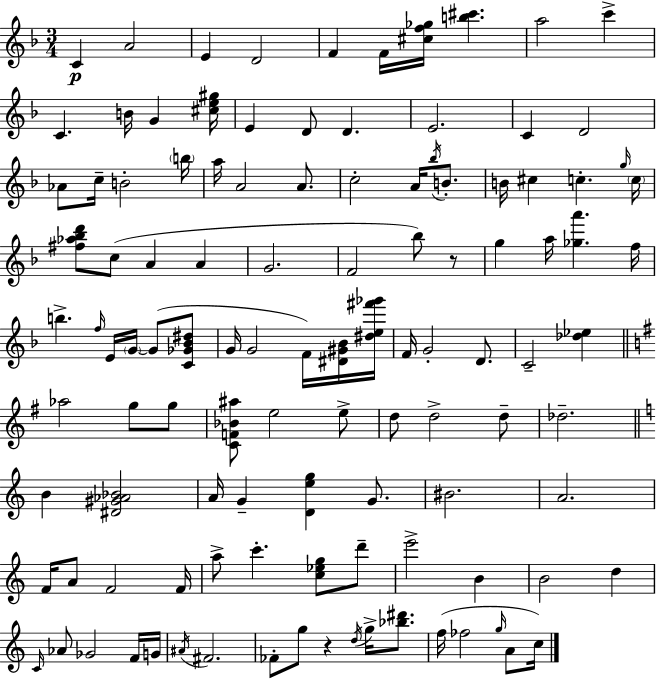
{
  \clef treble
  \numericTimeSignature
  \time 3/4
  \key d \minor
  c'4\p a'2 | e'4 d'2 | f'4 f'16 <cis'' f'' ges''>16 <b'' cis'''>4. | a''2 c'''4-> | \break c'4. b'16 g'4 <cis'' e'' gis''>16 | e'4 d'8 d'4. | e'2. | c'4 d'2 | \break aes'8 c''16-- b'2-. \parenthesize b''16 | a''16 a'2 a'8. | c''2-. a'16 \acciaccatura { bes''16 } b'8.-. | b'16 cis''4 c''4.-. \grace { g''16 } \parenthesize c''16 | \break <fis'' aes'' bes'' d'''>8 c''8( a'4 a'4 | g'2. | f'2 bes''8) r8 | g''4 a''16 <ges'' a'''>4. f''16 | \break b''4.-> \grace { f''16 } e'16 \parenthesize g'16~ g'8( <c' ges' bes' dis''>8 | g'16 g'2 f'16) <dis' gis' bes'>16 <dis'' e'' fis''' ges'''>16 | f'16 g'2-. d'8. | c'2-- <des'' ees''>4 | \break \bar "||" \break \key e \minor aes''2 g''8 g''8 | <c' f' bes' ais''>8 e''2 e''8-> | d''8 d''2-> d''8-- | des''2.-- | \break \bar "||" \break \key c \major b'4 <dis' gis' aes' bes'>2 | a'16 g'4-- <d' e'' g''>4 g'8. | bis'2. | a'2. | \break f'16 a'8 f'2 f'16 | a''8-> c'''4.-. <c'' ees'' g''>8 d'''8-- | e'''2-> b'4 | b'2 d''4 | \break \grace { c'16 } aes'8 ges'2 f'16 g'16 | \acciaccatura { ais'16 } fis'2. | fes'8-. g''8 r4 \acciaccatura { d''16 } g''16-> <bes'' dis'''>8. | f''16( fes''2 \grace { g''16 } a'8 c''16) | \break \bar "|."
}